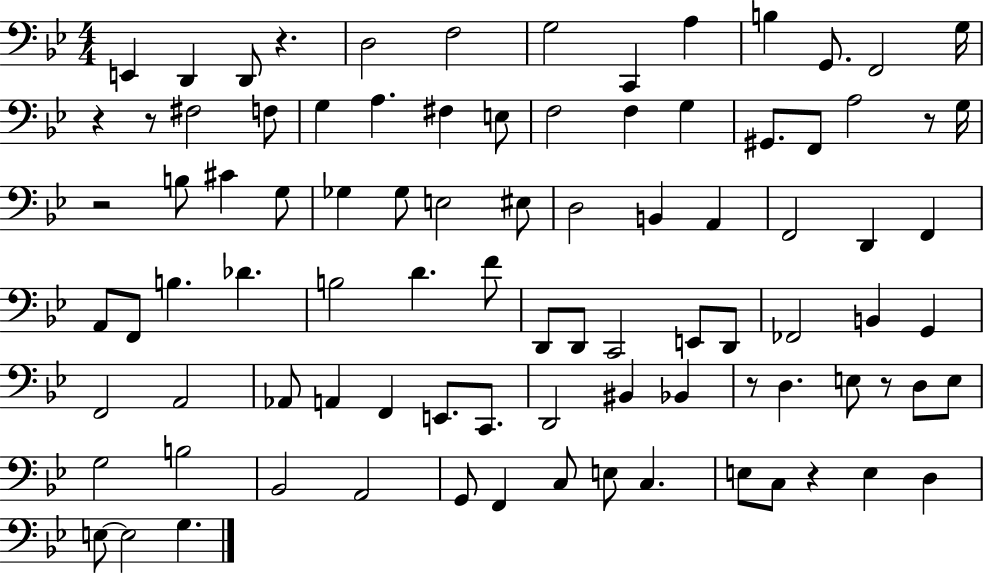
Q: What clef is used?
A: bass